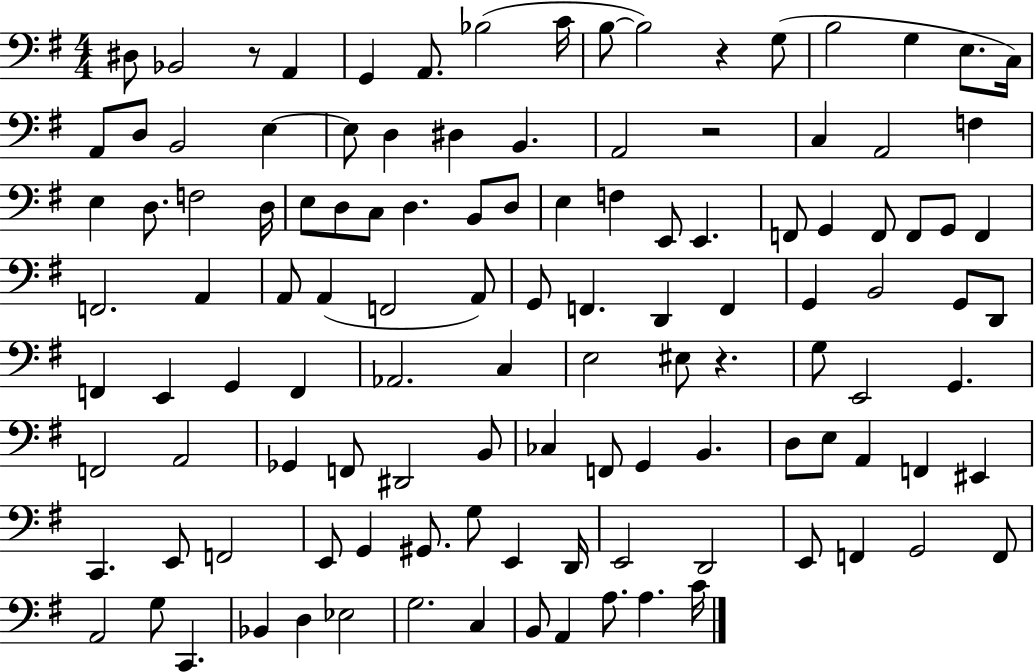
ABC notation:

X:1
T:
M:4/4
L:1/8
K:G clef=bass
^D, _B,,4 z A,,2 | G,,2 A,,3/2 (_B,4 C/2 | B,- B,4) z2 (G, | B,4 G,2 E,3/2 C,/2) |
A,, D, B,,4 E,2- | E, D,2 ^D,2 B,,3 | A,,4 z4 | C,2 A,,4 =F,2 |
E,2 D,3/2 =F,4 D,/2 | E, D, C, D,3 B,, D, | E,2 =F,2 E,, E,,3 | =F,, G,,2 =F,, =F,, G,, =F,,2 |
=F,,6 A,,2 | A,, (A,,2 =F,,4 A,,) | G,, =F,,3 D,,2 =F,,2 | G,,2 B,,4 G,, D,, |
=F,,2 E,,2 G,,2 =F,,2 | _A,,6 C,2 | E,4 ^E, z3 | G, E,,4 G,,3 |
=F,,4 A,,4 | _G,,2 =F,, ^D,,4 B,, | _C,2 =F,, G,,2 B,,3 | D, E, A,,2 =F,,2 ^E,,2 |
C,,3 E,, =F,,4 | E,, G,,2 ^G,,3/2 =G, E,,2 D,,/2 | E,,4 D,,4 | E,, =F,,2 G,,4 =F,, |
A,,4 G, C,,3 | _B,,2 D,2 _E,4 | G,6 C,2 | B,, A,,2 A,3/2 A,3 C/2 |]